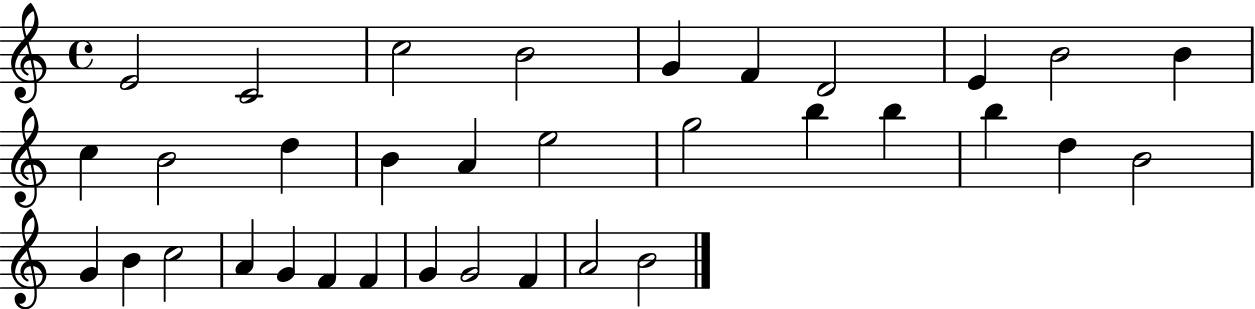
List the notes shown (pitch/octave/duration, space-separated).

E4/h C4/h C5/h B4/h G4/q F4/q D4/h E4/q B4/h B4/q C5/q B4/h D5/q B4/q A4/q E5/h G5/h B5/q B5/q B5/q D5/q B4/h G4/q B4/q C5/h A4/q G4/q F4/q F4/q G4/q G4/h F4/q A4/h B4/h